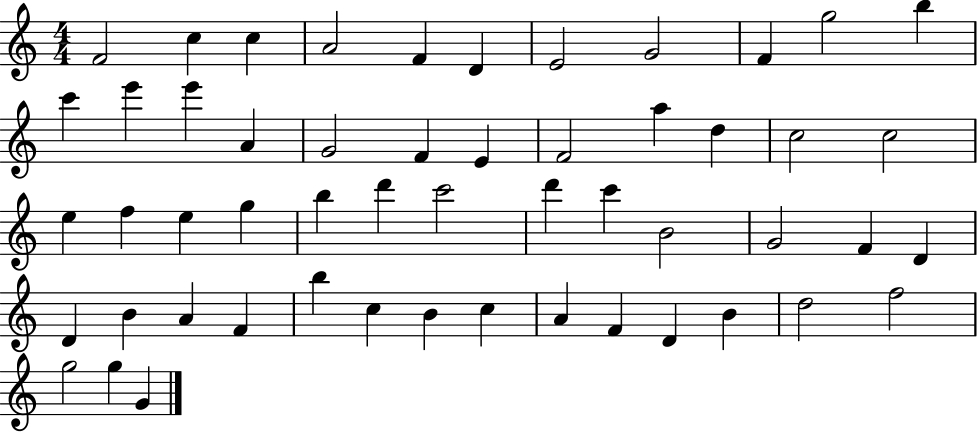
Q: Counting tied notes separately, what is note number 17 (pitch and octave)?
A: F4